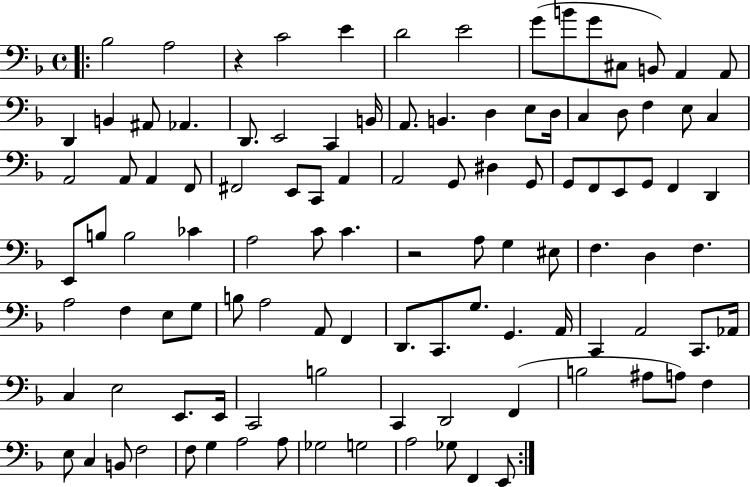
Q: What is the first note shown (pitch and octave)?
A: Bb3